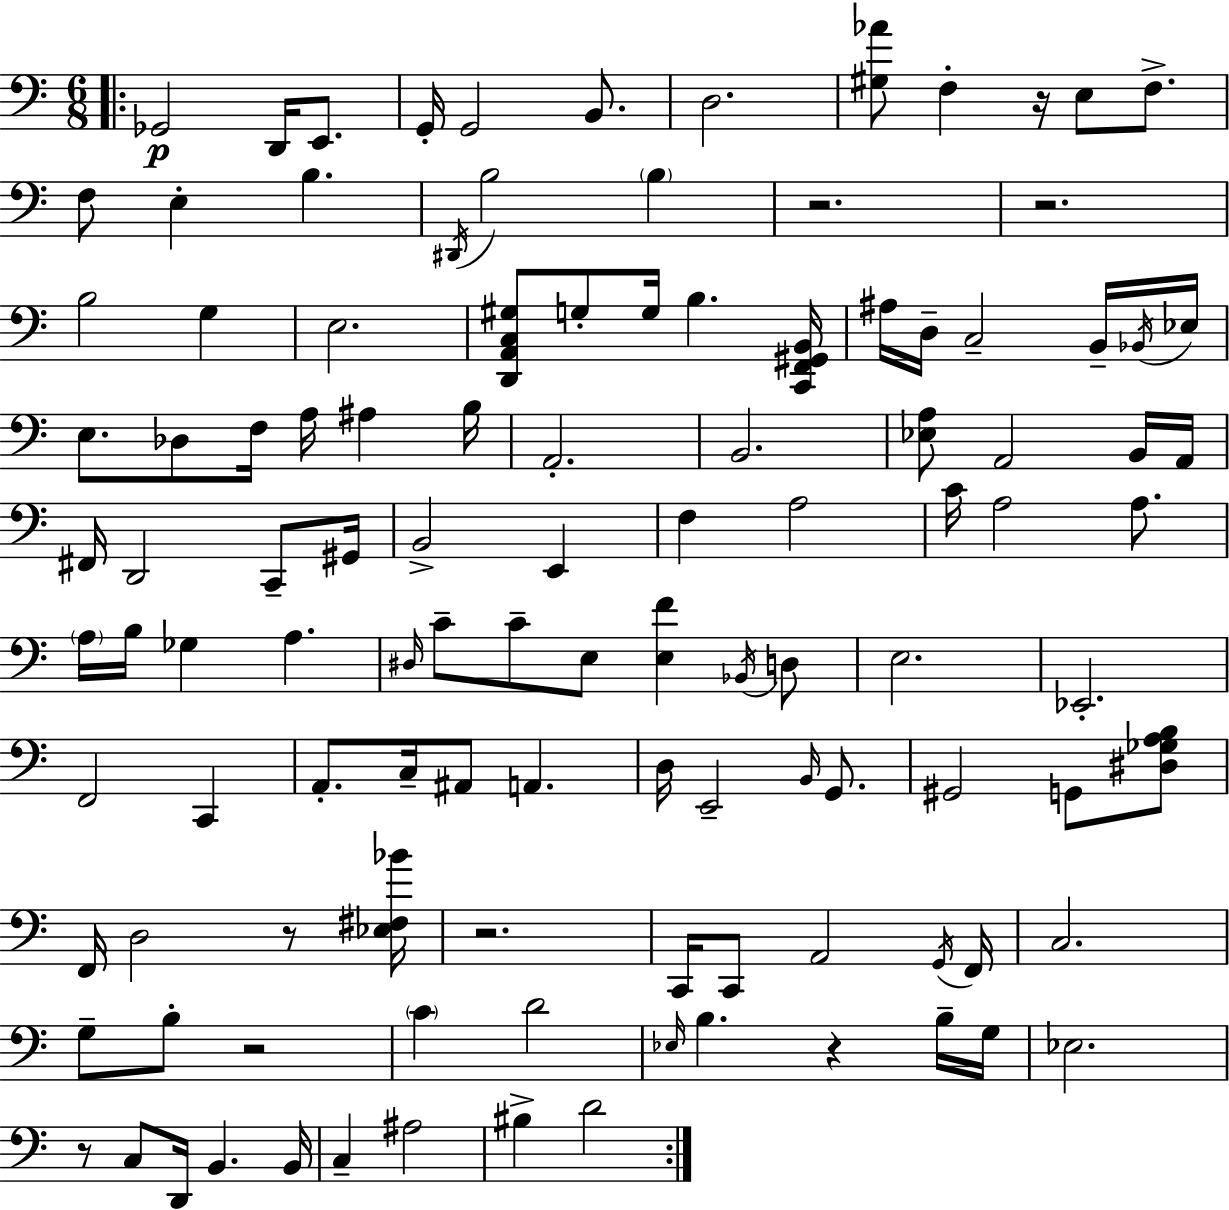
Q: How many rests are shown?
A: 8